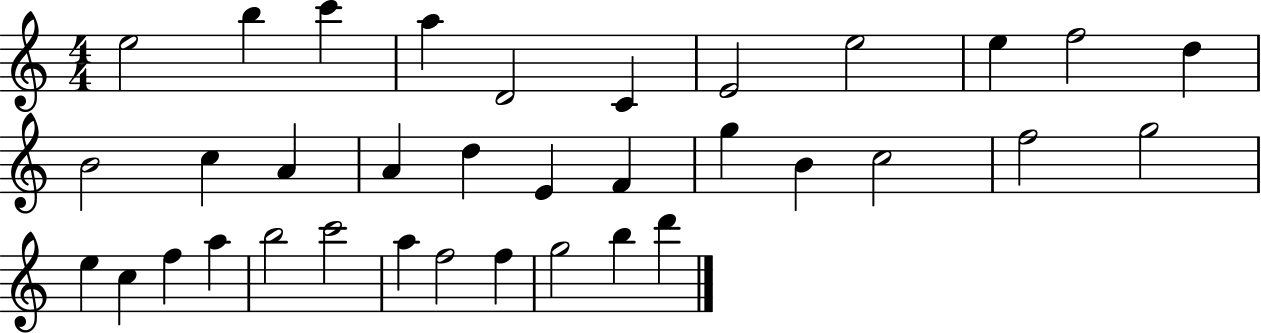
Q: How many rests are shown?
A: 0